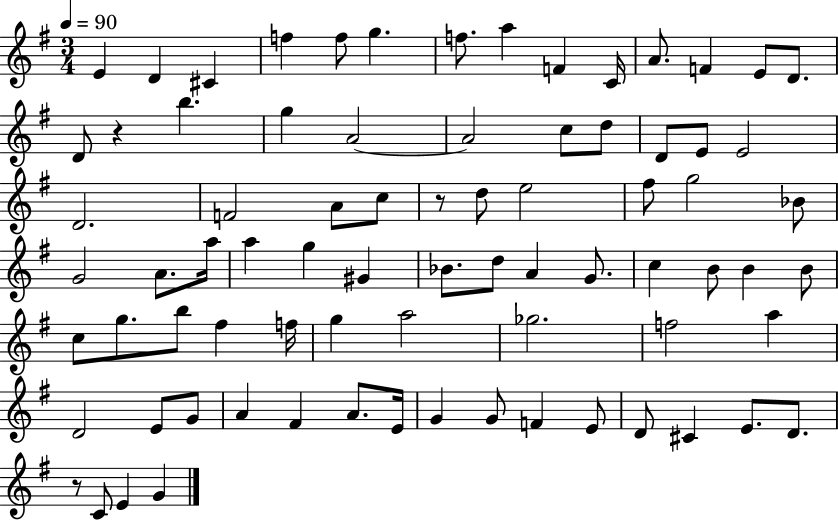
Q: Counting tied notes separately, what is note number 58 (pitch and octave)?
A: D4